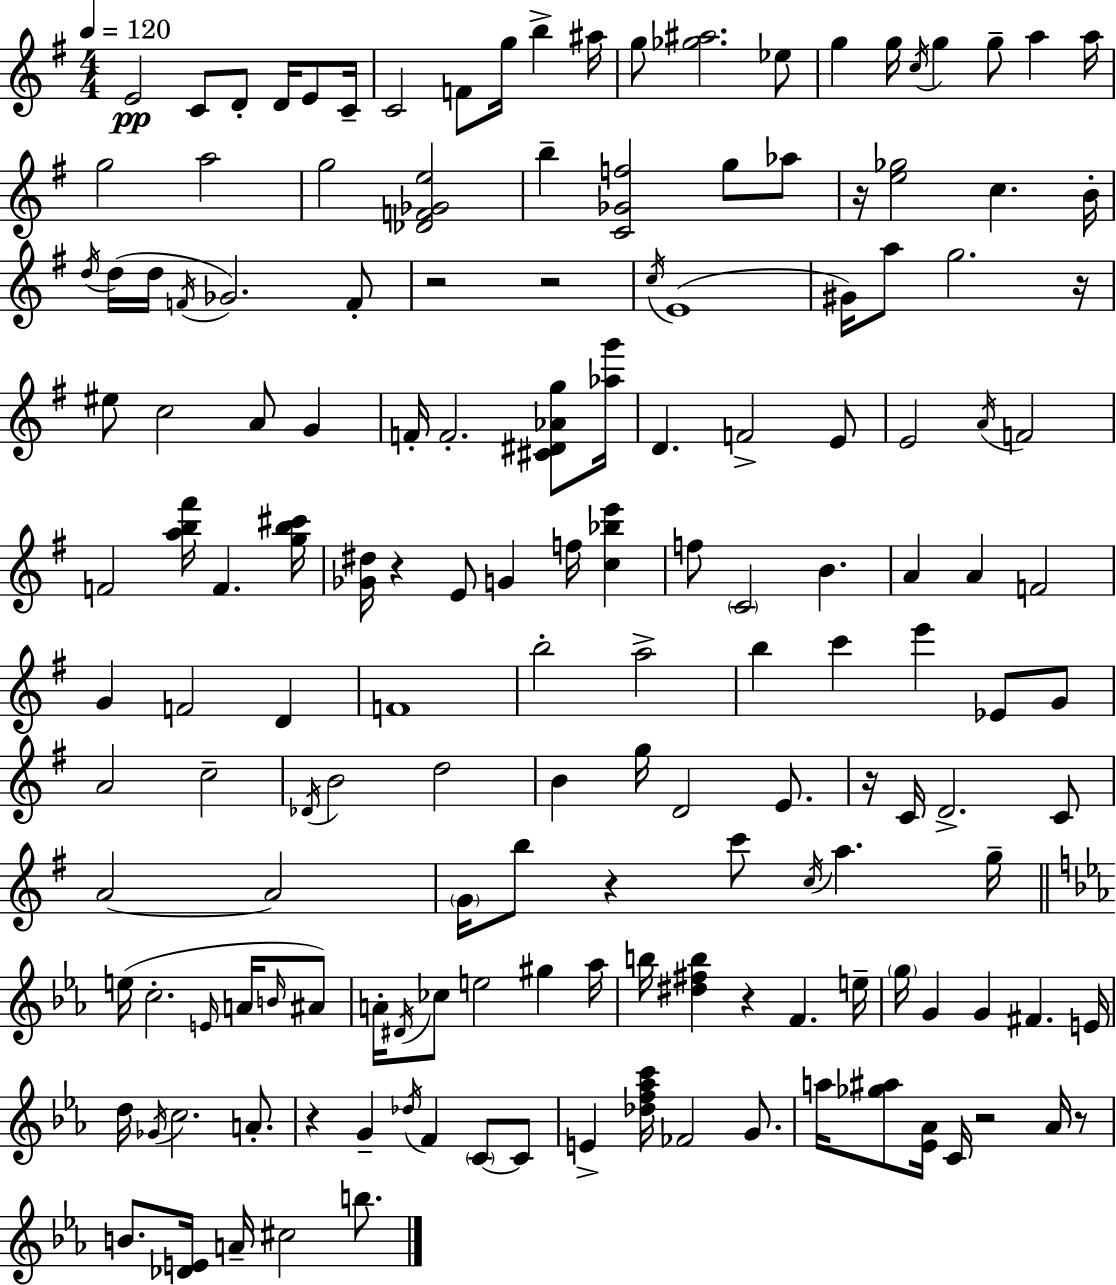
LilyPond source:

{
  \clef treble
  \numericTimeSignature
  \time 4/4
  \key e \minor
  \tempo 4 = 120
  e'2\pp c'8 d'8-. d'16 e'8 c'16-- | c'2 f'8 g''16 b''4-> ais''16 | g''8 <ges'' ais''>2. ees''8 | g''4 g''16 \acciaccatura { c''16 } g''4 g''8-- a''4 a''16 | \break g''2 a''2 | g''2 <des' f' ges' e''>2 | b''4-- <c' ges' f''>2 g''8 aes''8 | r16 <e'' ges''>2 c''4. b'16-. | \break \acciaccatura { d''16 }( d''16 d''16 \acciaccatura { f'16 } ges'2.) f'8-. | r2 r2 | \acciaccatura { c''16 }( e'1 | gis'16) a''8 g''2. r16 | \break eis''8 c''2 a'8 g'4 | f'16-. f'2.-. <cis' dis' aes' g''>8 <aes'' g'''>16 | d'4. f'2-> e'8 | e'2 \acciaccatura { a'16 } f'2 | \break f'2 <a'' b'' fis'''>16 f'4. <g'' b'' cis'''>16 | <ges' dis''>16 r4 e'8 g'4 f''16 <c'' bes'' e'''>4 | f''8 \parenthesize c'2 b'4. | a'4 a'4 f'2 | \break g'4 f'2 d'4 | f'1 | b''2-. a''2-> | b''4 c'''4 e'''4 ees'8 g'8 | \break a'2 c''2-- | \acciaccatura { des'16 } b'2 d''2 | b'4 g''16 d'2 e'8. | r16 c'16 d'2.-> c'8 | \break a'2~ a'2 | \parenthesize g'16 b''8 r4 c'''8 \acciaccatura { c''16 } a''4. g''16-- | \bar "||" \break \key ees \major e''16( c''2.-. \grace { e'16 } a'16 \grace { b'16 }) ais'8 | a'16-. \acciaccatura { dis'16 } ces''8 e''2 gis''4 aes''16 | b''16 <dis'' fis'' b''>4 r4 f'4. e''16-- | \parenthesize g''16 g'4 g'4 fis'4. e'16 | \break d''16 \acciaccatura { ges'16 } c''2. a'8.-. | r4 g'4-- \acciaccatura { des''16 } f'4 \parenthesize c'8~ c'8 | e'4-> <des'' f'' aes'' c'''>16 fes'2 g'8. | a''16 <ges'' ais''>8 <ees' aes'>16 c'16 r2 aes'16 r8 | \break b'8. <des' e'>16 a'16-- cis''2 b''8. | \bar "|."
}